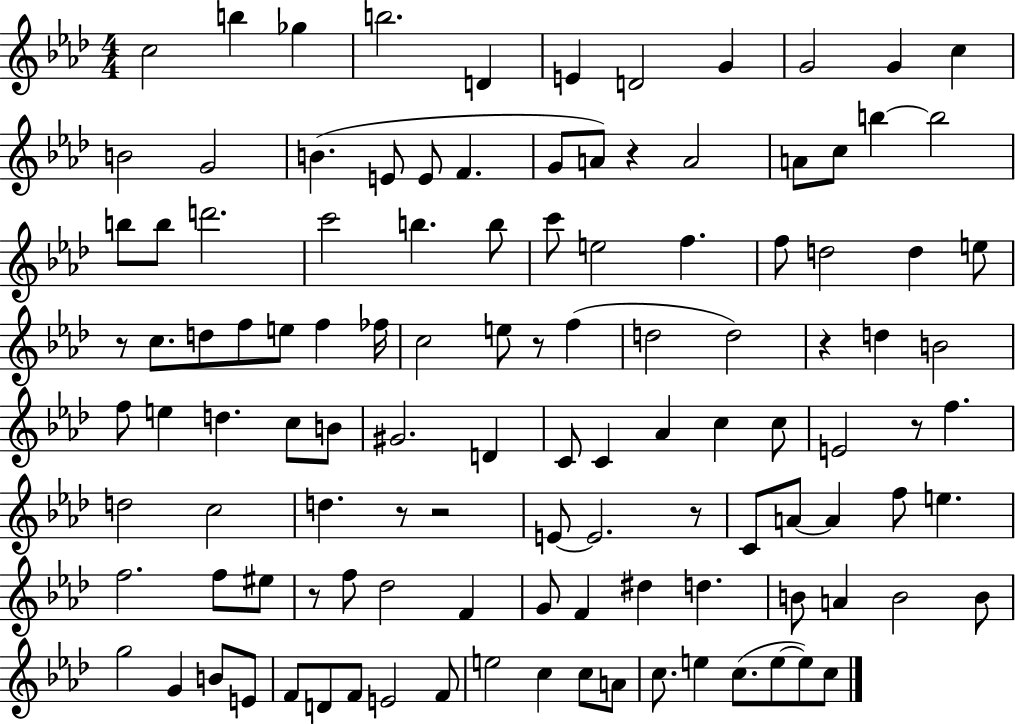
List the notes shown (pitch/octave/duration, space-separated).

C5/h B5/q Gb5/q B5/h. D4/q E4/q D4/h G4/q G4/h G4/q C5/q B4/h G4/h B4/q. E4/e E4/e F4/q. G4/e A4/e R/q A4/h A4/e C5/e B5/q B5/h B5/e B5/e D6/h. C6/h B5/q. B5/e C6/e E5/h F5/q. F5/e D5/h D5/q E5/e R/e C5/e. D5/e F5/e E5/e F5/q Fb5/s C5/h E5/e R/e F5/q D5/h D5/h R/q D5/q B4/h F5/e E5/q D5/q. C5/e B4/e G#4/h. D4/q C4/e C4/q Ab4/q C5/q C5/e E4/h R/e F5/q. D5/h C5/h D5/q. R/e R/h E4/e E4/h. R/e C4/e A4/e A4/q F5/e E5/q. F5/h. F5/e E#5/e R/e F5/e Db5/h F4/q G4/e F4/q D#5/q D5/q. B4/e A4/q B4/h B4/e G5/h G4/q B4/e E4/e F4/e D4/e F4/e E4/h F4/e E5/h C5/q C5/e A4/e C5/e. E5/q C5/e. E5/e E5/e C5/e